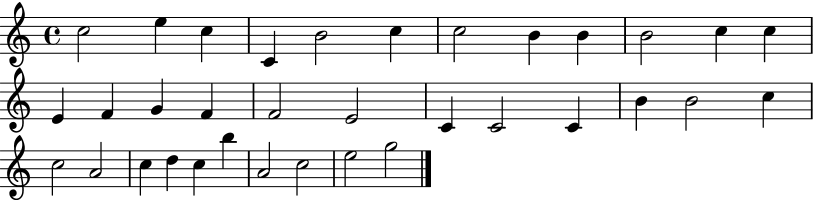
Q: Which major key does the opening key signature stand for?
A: C major